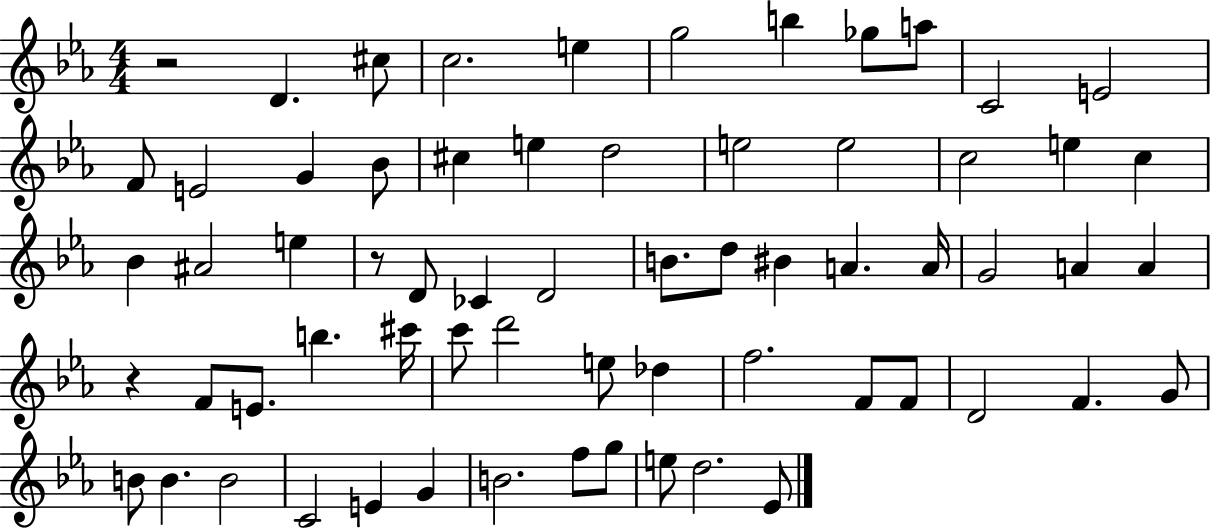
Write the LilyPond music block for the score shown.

{
  \clef treble
  \numericTimeSignature
  \time 4/4
  \key ees \major
  r2 d'4. cis''8 | c''2. e''4 | g''2 b''4 ges''8 a''8 | c'2 e'2 | \break f'8 e'2 g'4 bes'8 | cis''4 e''4 d''2 | e''2 e''2 | c''2 e''4 c''4 | \break bes'4 ais'2 e''4 | r8 d'8 ces'4 d'2 | b'8. d''8 bis'4 a'4. a'16 | g'2 a'4 a'4 | \break r4 f'8 e'8. b''4. cis'''16 | c'''8 d'''2 e''8 des''4 | f''2. f'8 f'8 | d'2 f'4. g'8 | \break b'8 b'4. b'2 | c'2 e'4 g'4 | b'2. f''8 g''8 | e''8 d''2. ees'8 | \break \bar "|."
}